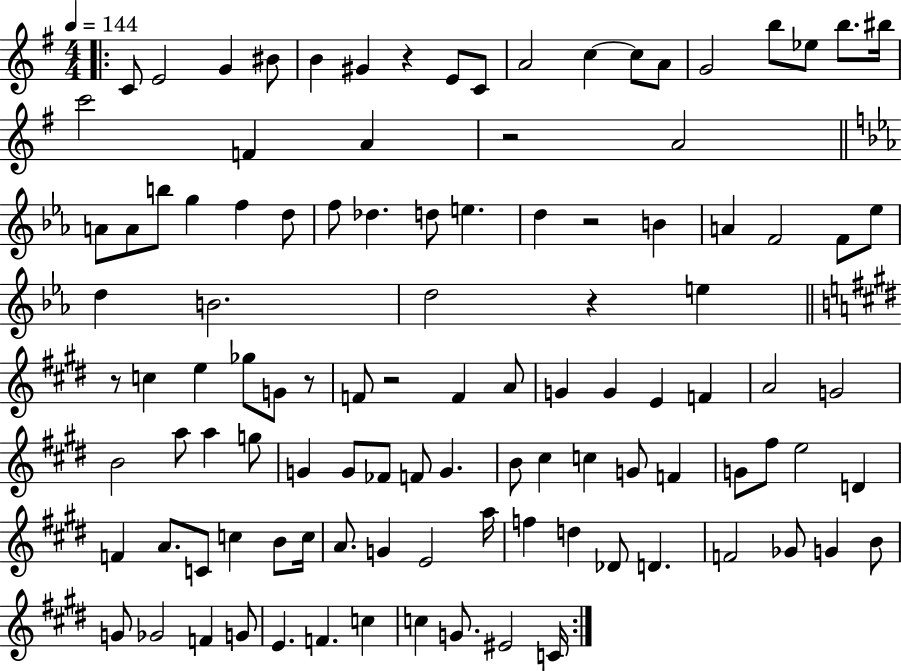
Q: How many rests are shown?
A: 7